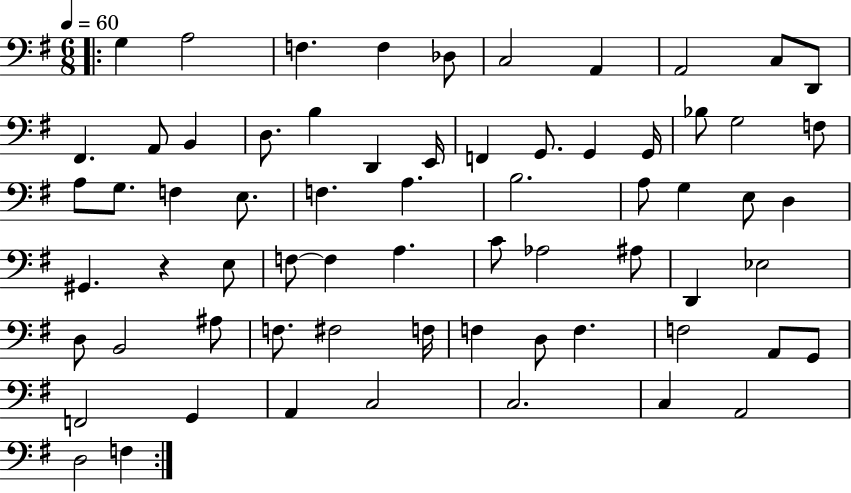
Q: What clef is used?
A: bass